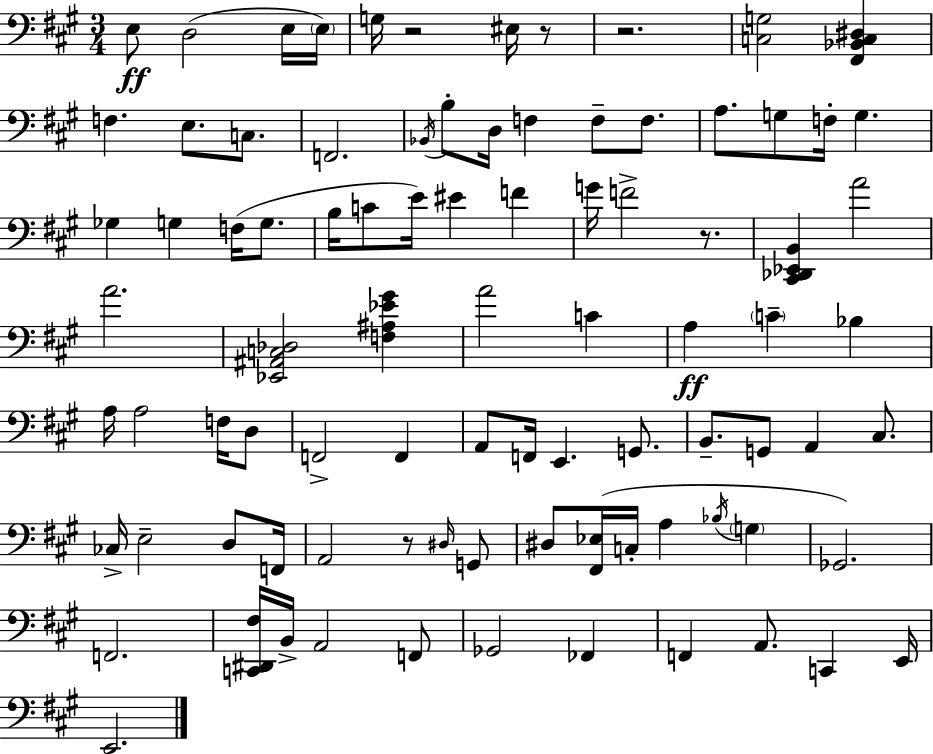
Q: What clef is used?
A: bass